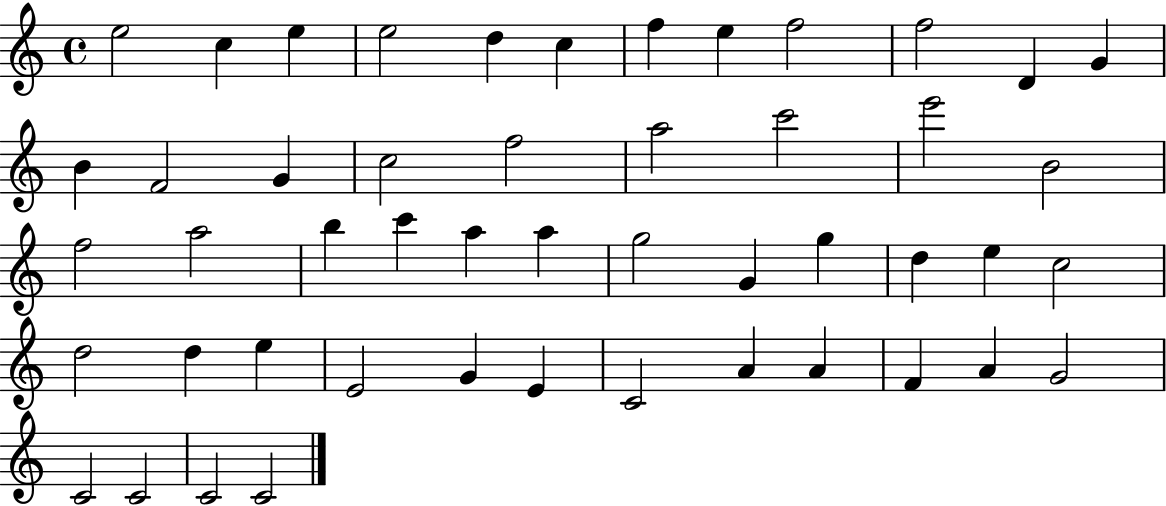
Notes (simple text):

E5/h C5/q E5/q E5/h D5/q C5/q F5/q E5/q F5/h F5/h D4/q G4/q B4/q F4/h G4/q C5/h F5/h A5/h C6/h E6/h B4/h F5/h A5/h B5/q C6/q A5/q A5/q G5/h G4/q G5/q D5/q E5/q C5/h D5/h D5/q E5/q E4/h G4/q E4/q C4/h A4/q A4/q F4/q A4/q G4/h C4/h C4/h C4/h C4/h